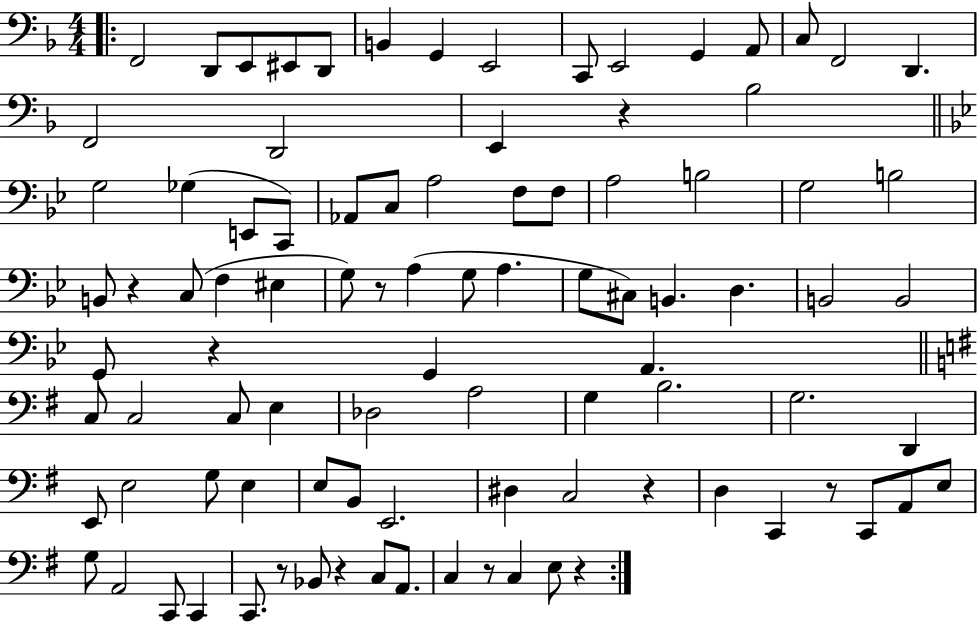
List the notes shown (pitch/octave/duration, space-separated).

F2/h D2/e E2/e E#2/e D2/e B2/q G2/q E2/h C2/e E2/h G2/q A2/e C3/e F2/h D2/q. F2/h D2/h E2/q R/q Bb3/h G3/h Gb3/q E2/e C2/e Ab2/e C3/e A3/h F3/e F3/e A3/h B3/h G3/h B3/h B2/e R/q C3/e F3/q E#3/q G3/e R/e A3/q G3/e A3/q. G3/e C#3/e B2/q. D3/q. B2/h B2/h G2/e R/q G2/q A2/q. C3/e C3/h C3/e E3/q Db3/h A3/h G3/q B3/h. G3/h. D2/q E2/e E3/h G3/e E3/q E3/e B2/e E2/h. D#3/q C3/h R/q D3/q C2/q R/e C2/e A2/e E3/e G3/e A2/h C2/e C2/q C2/e. R/e Bb2/e R/q C3/e A2/e. C3/q R/e C3/q E3/e R/q